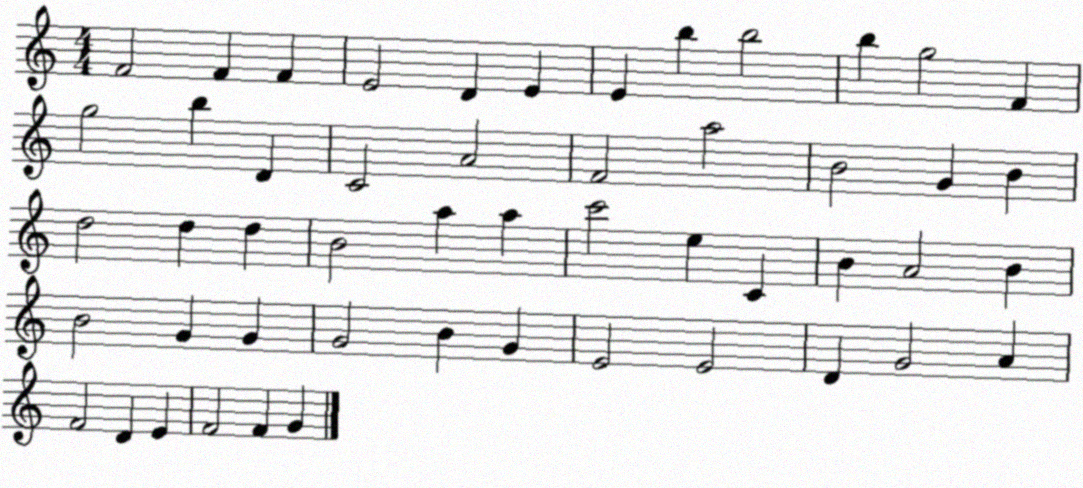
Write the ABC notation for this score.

X:1
T:
M:4/4
L:1/8
K:C
F4 F2 F2 | E4 D2 E2 | E2 b2 b4 | b2 g4 F2 |
g4 b2 D2 | C4 A4 | F4 a4 | B4 G2 B2 |
d4 d2 d2 | B4 a2 a2 | c'4 e2 C2 | B2 A4 B2 |
B4 G2 G2 | G4 B2 G2 | E4 E4 | D2 G4 A2 |
F4 D2 E2 | F4 F2 G2 |]